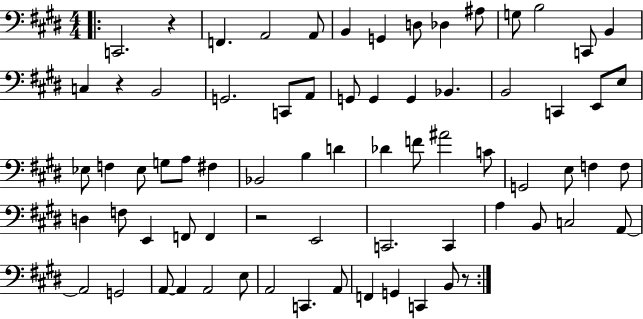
X:1
T:
M:4/4
L:1/8
K:E clef=bass
|: =C,,6 z2 | =F,,3 A,,4 A,, | B,,2 =G,,2 =D, _D,2 ^A, | =G, B,4 =C,, B,,2 |
=C,2 z2 B,,4 | =G,,6 =C,, A,, | =G,, =G,,2 =G,,2 _B,,3 | B,,4 =C,,2 E,, E, |
_E, =F,2 _E, =G, A, ^F,2 | _B,,4 =B,2 =D2 | _D2 =F ^A4 =C | =G,,4 E, =F,2 =F, |
=D,2 =F, E,,2 =F,, =F,,2 | z4 E,,4 | =C,,6 =C,,2 | A,2 B,, =C,4 A,,- |
A,,4 =G,,4 | A,,- A,,2 A,,4 E, | A,,4 =C,,3 A,, | =F,,2 =G,,2 =C,,2 B,, z :|